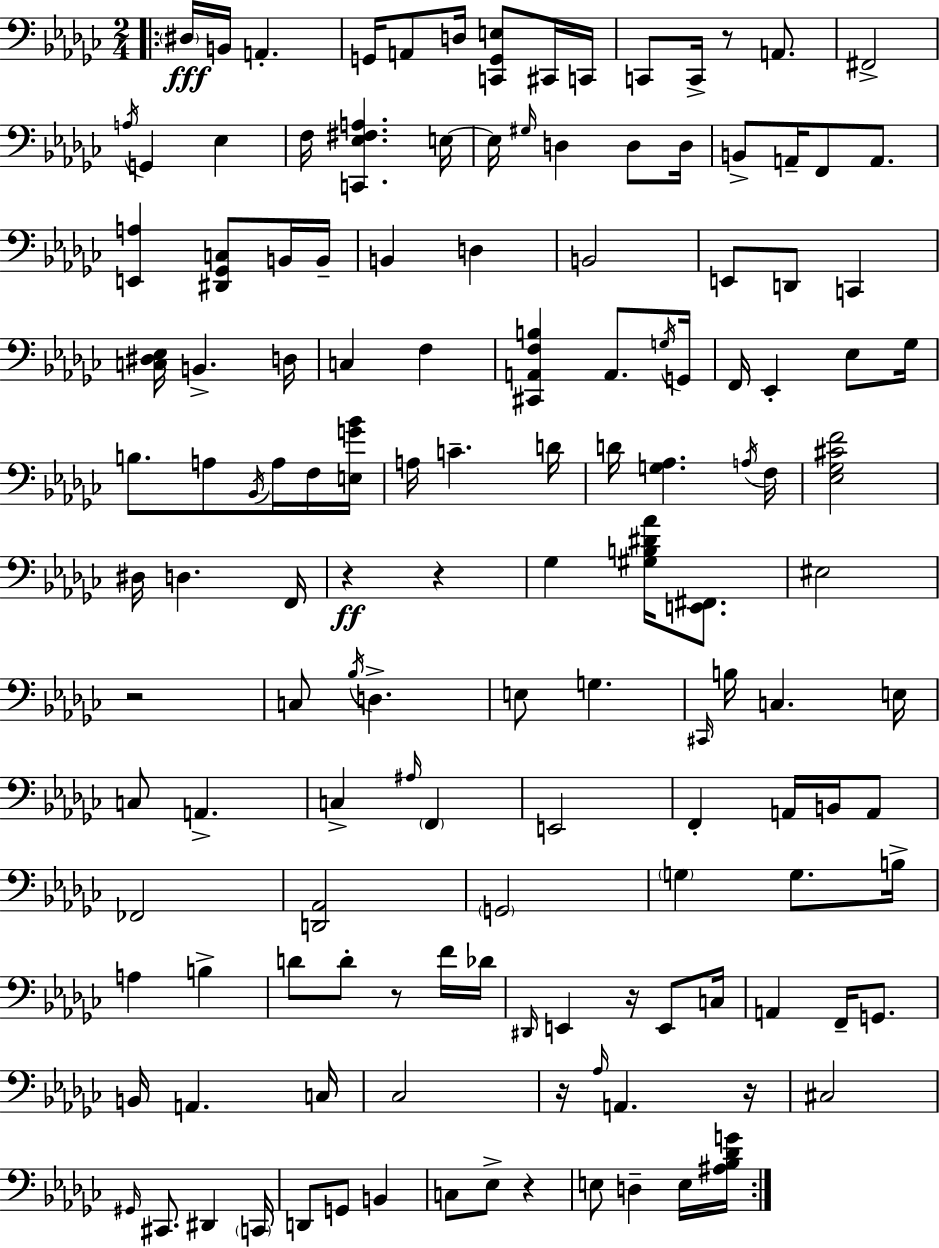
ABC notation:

X:1
T:
M:2/4
L:1/8
K:Ebm clef=bass
|: !fff!^D,/2 =B,,/2 .=A,,3 | =G,,/2 =A,, =D,/2 [=C,,=G,,=E,] ^C,,/2 =C,,/2 | =C,, !accent!=C,,/2 z =A,,3/2 | !accent!^F,,4 |
{/=A,/2} =G,,2 E,2 | F,/2 [=C,,E,^F,=A,]3 =E,/2- | =E,/2 {^G,/2} =D,2 =D, =D,/2 | !accent!=B,, !tenuto!=A,,/2 F,, =A,,3/2 |
[=E,,=A,]2 [^D,,G,,=C,] =B,,/2 !tenuto!=B,,/2 | =B,,2 =D,2 | =B,,4 | =E,, =D,, =C,,2 |
[=C,^D,E,]/2 !accent!=B,,3 =D,/2 | =C,2 F,2 | [^C,,=A,,F,=B,]2 =A,,3/2 {/=G,/2} =G,,/2 | F,,/2 .E,,2 E, G,/2 |
=B,3/2 =A, {/_B,,/2} =A,/2 F,/2 [=E,=G_B]/2 | =A,/2 !tenuto!=C3 =D/2 | =D/2 [=G,A,]3 {/=A,/2} F,/2 | [E,G,^CF]4 |
^D,/2 =D,3 F,,/2 | !ff!z2 z2 | G,2 [^G,=B,^DA]/2 [=E,,^F,,]3/2 | ^E,4 |
z4 | =C, {/B,/2} !accent!=D,3 | =E, =G,3 | {^C,,/2} =B,/2 =C,3 =E,/2 |
=C, !accent!=A,,3 | !accent!=C,2 {^A,/2} F,,2 | =E,,4 | .F,,2 =A,,/2 =B,,/2 =A,, |
_F,,4 | [=D,,A,,]4 | =G,,4 | =G,2 =G,3/2 !accent!=B,/2 |
=A,2 !accent!=B,2 | =D .=D z F/2 _D/2 | {^D,,/2} =E,,2 z/2 =E,, =C,/2 | =A,,2 !tenuto!F,,/2 =G,,3/2 |
=B,,/2 =A,,3 =C,/2 | C,4 | z/2 {A,/2} =A,,3 z/2 | ^C,4 |
{^G,,/2} ^C,,3/2 ^D,,2 =C,,/2 | =D,, =G,, =B,,2 | =C, !accent!E, z2 | =E, !tenuto!=D,2 =E,/2 [^A,B,_D=G]/2 :|